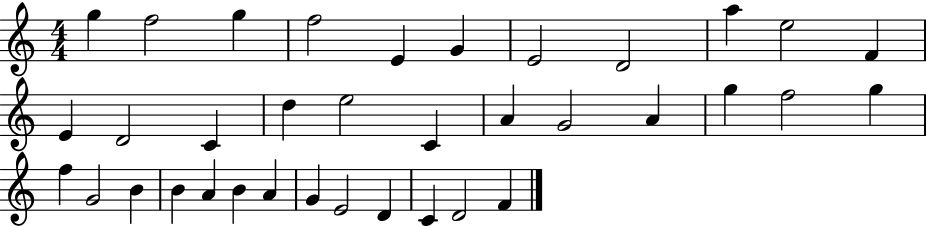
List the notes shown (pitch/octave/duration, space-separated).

G5/q F5/h G5/q F5/h E4/q G4/q E4/h D4/h A5/q E5/h F4/q E4/q D4/h C4/q D5/q E5/h C4/q A4/q G4/h A4/q G5/q F5/h G5/q F5/q G4/h B4/q B4/q A4/q B4/q A4/q G4/q E4/h D4/q C4/q D4/h F4/q